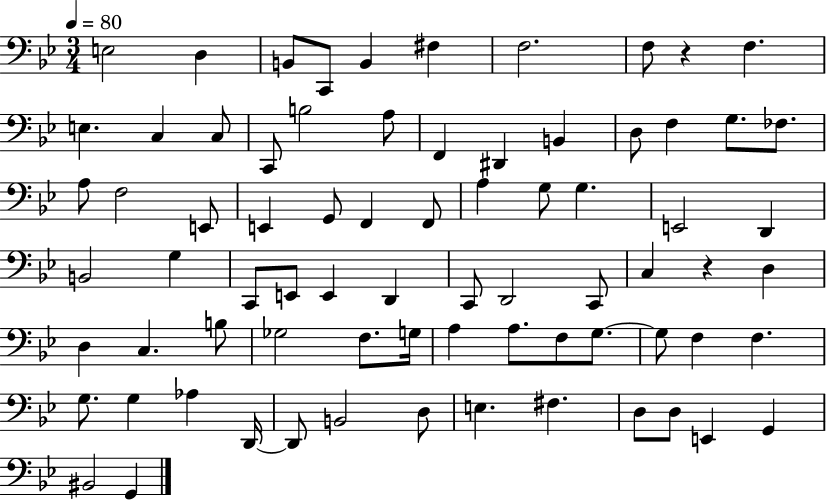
E3/h D3/q B2/e C2/e B2/q F#3/q F3/h. F3/e R/q F3/q. E3/q. C3/q C3/e C2/e B3/h A3/e F2/q D#2/q B2/q D3/e F3/q G3/e. Fb3/e. A3/e F3/h E2/e E2/q G2/e F2/q F2/e A3/q G3/e G3/q. E2/h D2/q B2/h G3/q C2/e E2/e E2/q D2/q C2/e D2/h C2/e C3/q R/q D3/q D3/q C3/q. B3/e Gb3/h F3/e. G3/s A3/q A3/e. F3/e G3/e. G3/e F3/q F3/q. G3/e. G3/q Ab3/q D2/s D2/e B2/h D3/e E3/q. F#3/q. D3/e D3/e E2/q G2/q B#2/h G2/q